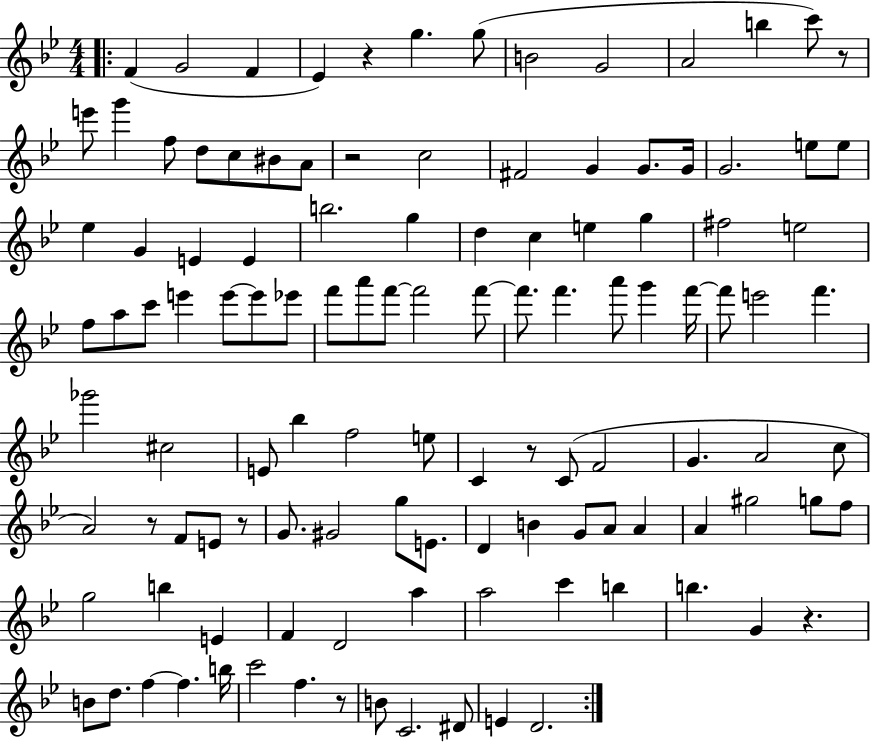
F4/q G4/h F4/q Eb4/q R/q G5/q. G5/e B4/h G4/h A4/h B5/q C6/e R/e E6/e G6/q F5/e D5/e C5/e B#4/e A4/e R/h C5/h F#4/h G4/q G4/e. G4/s G4/h. E5/e E5/e Eb5/q G4/q E4/q E4/q B5/h. G5/q D5/q C5/q E5/q G5/q F#5/h E5/h F5/e A5/e C6/e E6/q E6/e E6/e Eb6/e F6/e A6/e F6/e F6/h F6/e F6/e. F6/q. A6/e G6/q F6/s F6/e E6/h F6/q. Gb6/h C#5/h E4/e Bb5/q F5/h E5/e C4/q R/e C4/e F4/h G4/q. A4/h C5/e A4/h R/e F4/e E4/e R/e G4/e. G#4/h G5/e E4/e. D4/q B4/q G4/e A4/e A4/q A4/q G#5/h G5/e F5/e G5/h B5/q E4/q F4/q D4/h A5/q A5/h C6/q B5/q B5/q. G4/q R/q. B4/e D5/e. F5/q F5/q. B5/s C6/h F5/q. R/e B4/e C4/h. D#4/e E4/q D4/h.